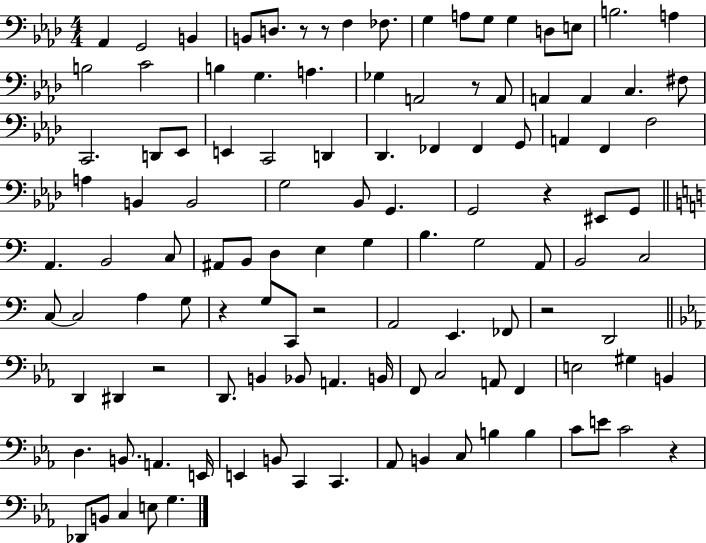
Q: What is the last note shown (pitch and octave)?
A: G3